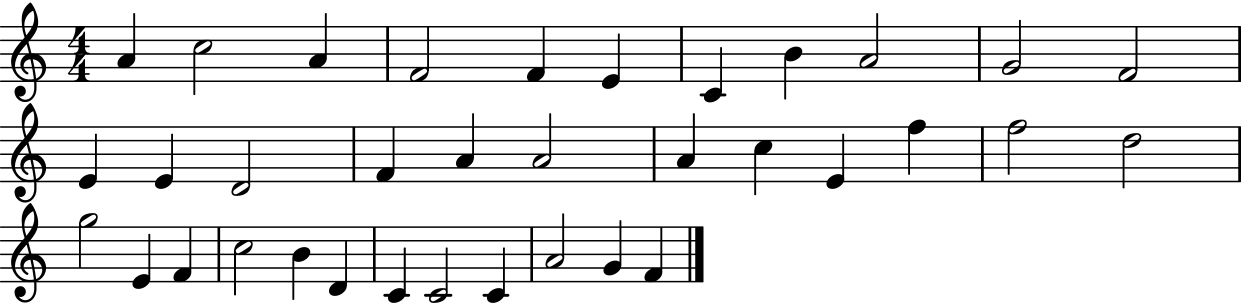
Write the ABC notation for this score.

X:1
T:
M:4/4
L:1/8
K:C
A2 c4 A2 | F4 F2 E2 | C2 B2 A4 | G4 F4 |
E2 E2 D4 | F2 A2 A4 | A2 c2 E2 f2 | f4 d4 |
g4 E2 F2 | c4 B2 D2 | C2 C4 C2 | A4 G2 F2 |]